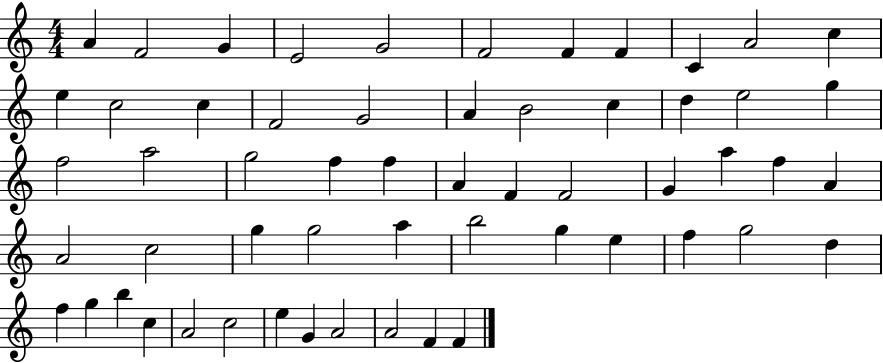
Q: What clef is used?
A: treble